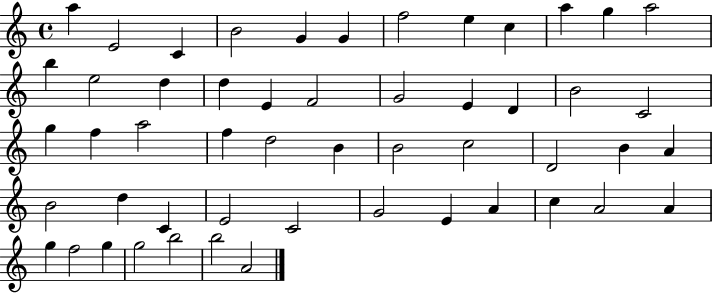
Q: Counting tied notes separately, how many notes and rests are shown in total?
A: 52